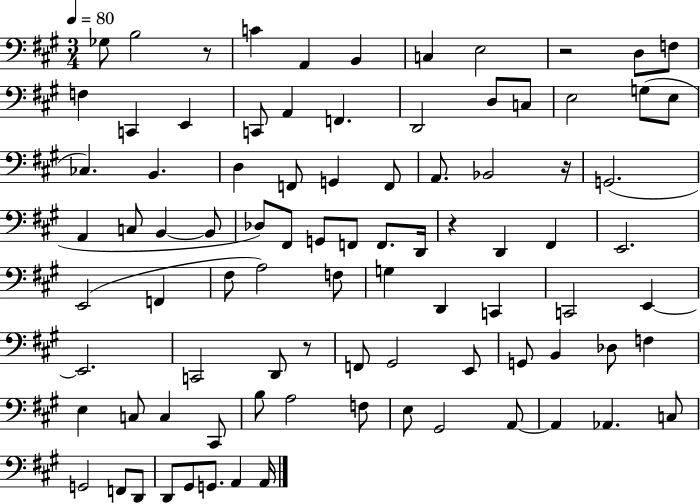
X:1
T:
M:3/4
L:1/8
Q:1/4=80
K:A clef=bass
_G, B,4 z | =C2 A,,2 B,,2 | =C,2 E,4 | z4 D, =F, |
=F,2 =C,,2 E,,2 | =C,, A,,2 =F,,3 | D,,4 D, =C, | E,4 (=G, E, |
_C,3) B,,3 | D,2 =F,, =G,,2 =F,, | A,,3/2 _B,,4 z/2 | (=G,,6 |
A,,2 =C, B,,2- B,, | _D,) F,, =G,, =F,, =F,,3/2 =D,,/2 | z2 D,,2 F,,2 | E,,6 |
(E,,4 =F,,2 | F, A,4) =F, | =G,2 D,,2 =C,,2 | =C,,4 E,,2- |
E,,6 | =C,,4 D,, z | =F,, G,,4 E,, | =G,, B,,2 _D, =F,2 |
E,2 =C, =C,2 ^C,, | B, A,4 =F, | E, G,,4 A,,- | A,,2 _A,,3 =C, |
=G,,4 =F,, D,, | D,, G,, =G,,3/2 A,,2 A,,/2 |]